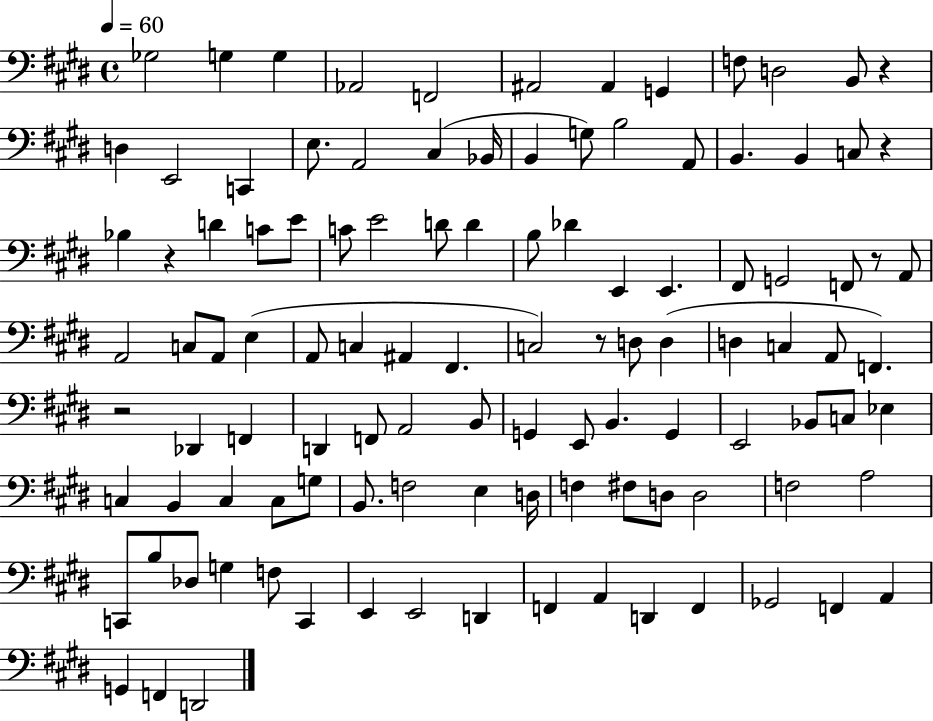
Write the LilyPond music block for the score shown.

{
  \clef bass
  \time 4/4
  \defaultTimeSignature
  \key e \major
  \tempo 4 = 60
  ges2 g4 g4 | aes,2 f,2 | ais,2 ais,4 g,4 | f8 d2 b,8 r4 | \break d4 e,2 c,4 | e8. a,2 cis4( bes,16 | b,4 g8) b2 a,8 | b,4. b,4 c8 r4 | \break bes4 r4 d'4 c'8 e'8 | c'8 e'2 d'8 d'4 | b8 des'4 e,4 e,4. | fis,8 g,2 f,8 r8 a,8 | \break a,2 c8 a,8 e4( | a,8 c4 ais,4 fis,4. | c2) r8 d8 d4( | d4 c4 a,8 f,4.) | \break r2 des,4 f,4 | d,4 f,8 a,2 b,8 | g,4 e,8 b,4. g,4 | e,2 bes,8 c8 ees4 | \break c4 b,4 c4 c8 g8 | b,8. f2 e4 d16 | f4 fis8 d8 d2 | f2 a2 | \break c,8 b8 des8 g4 f8 c,4 | e,4 e,2 d,4 | f,4 a,4 d,4 f,4 | ges,2 f,4 a,4 | \break g,4 f,4 d,2 | \bar "|."
}